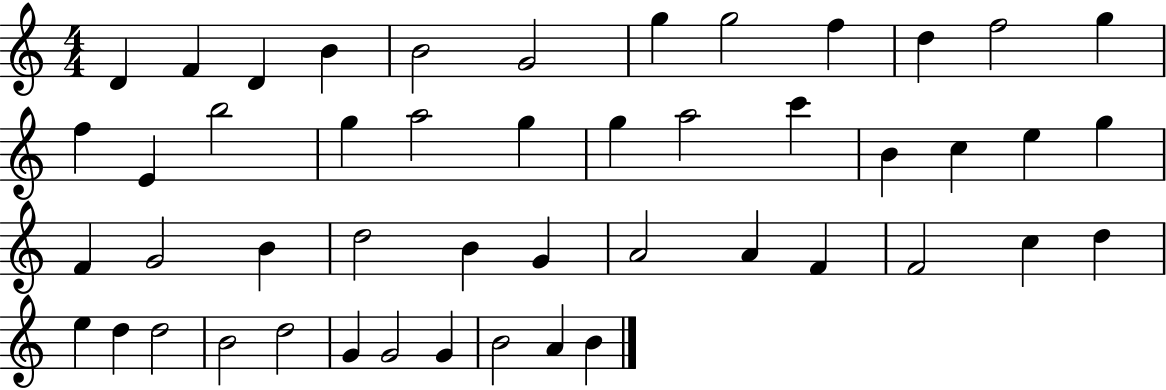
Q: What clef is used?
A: treble